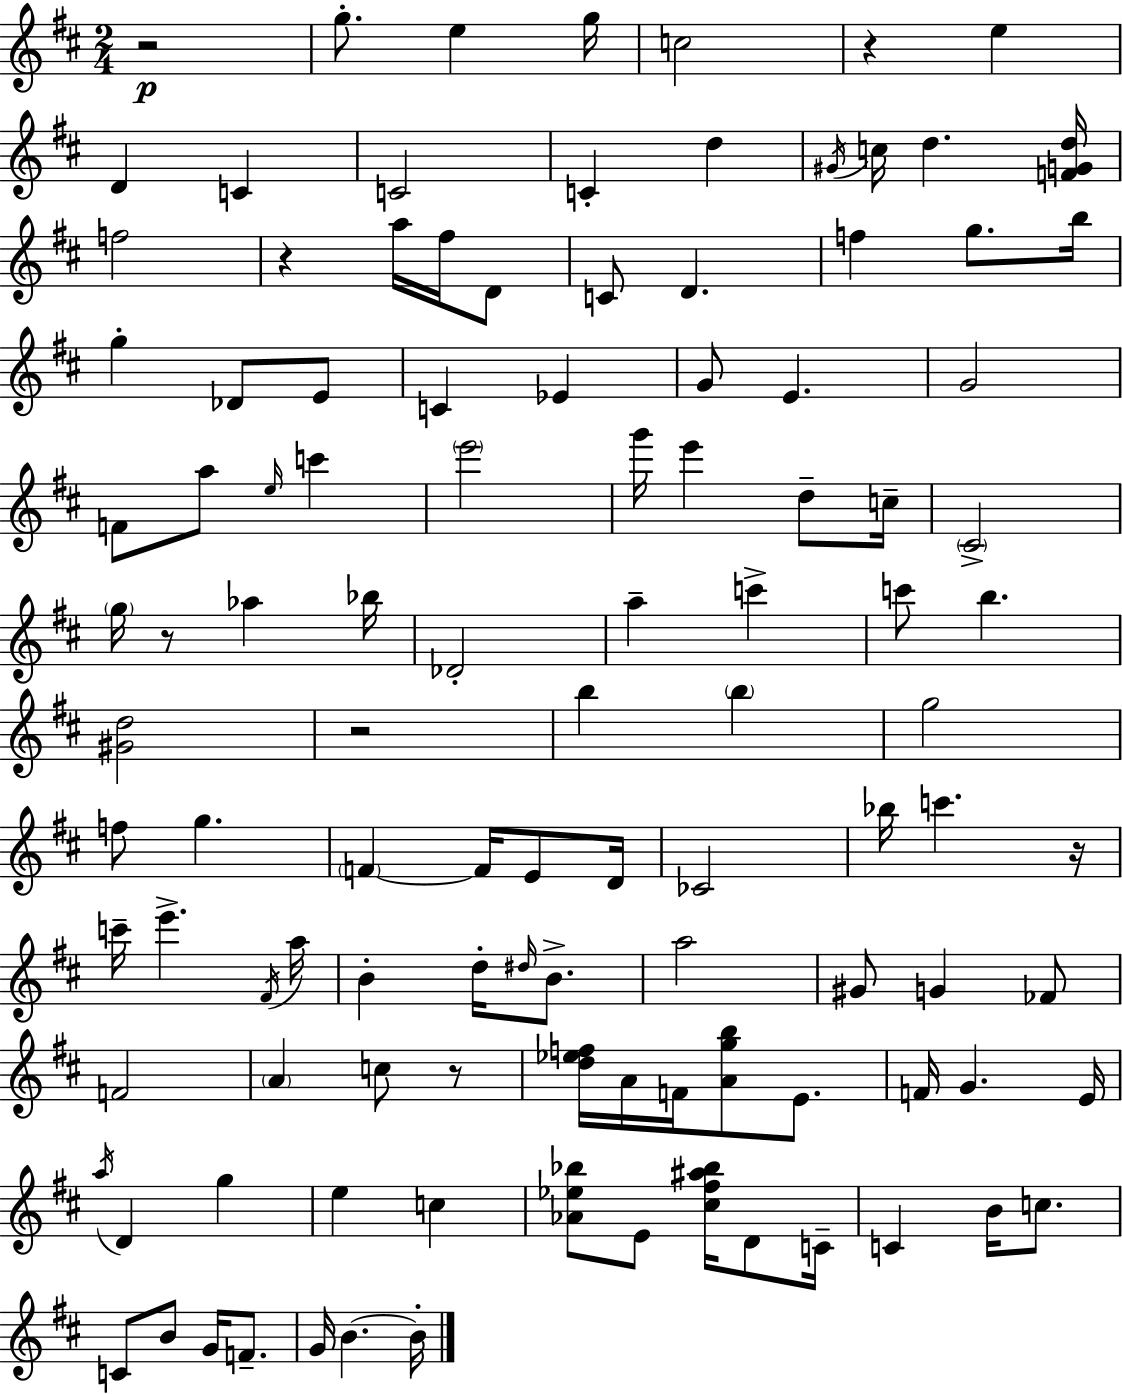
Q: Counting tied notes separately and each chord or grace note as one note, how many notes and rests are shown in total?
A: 112